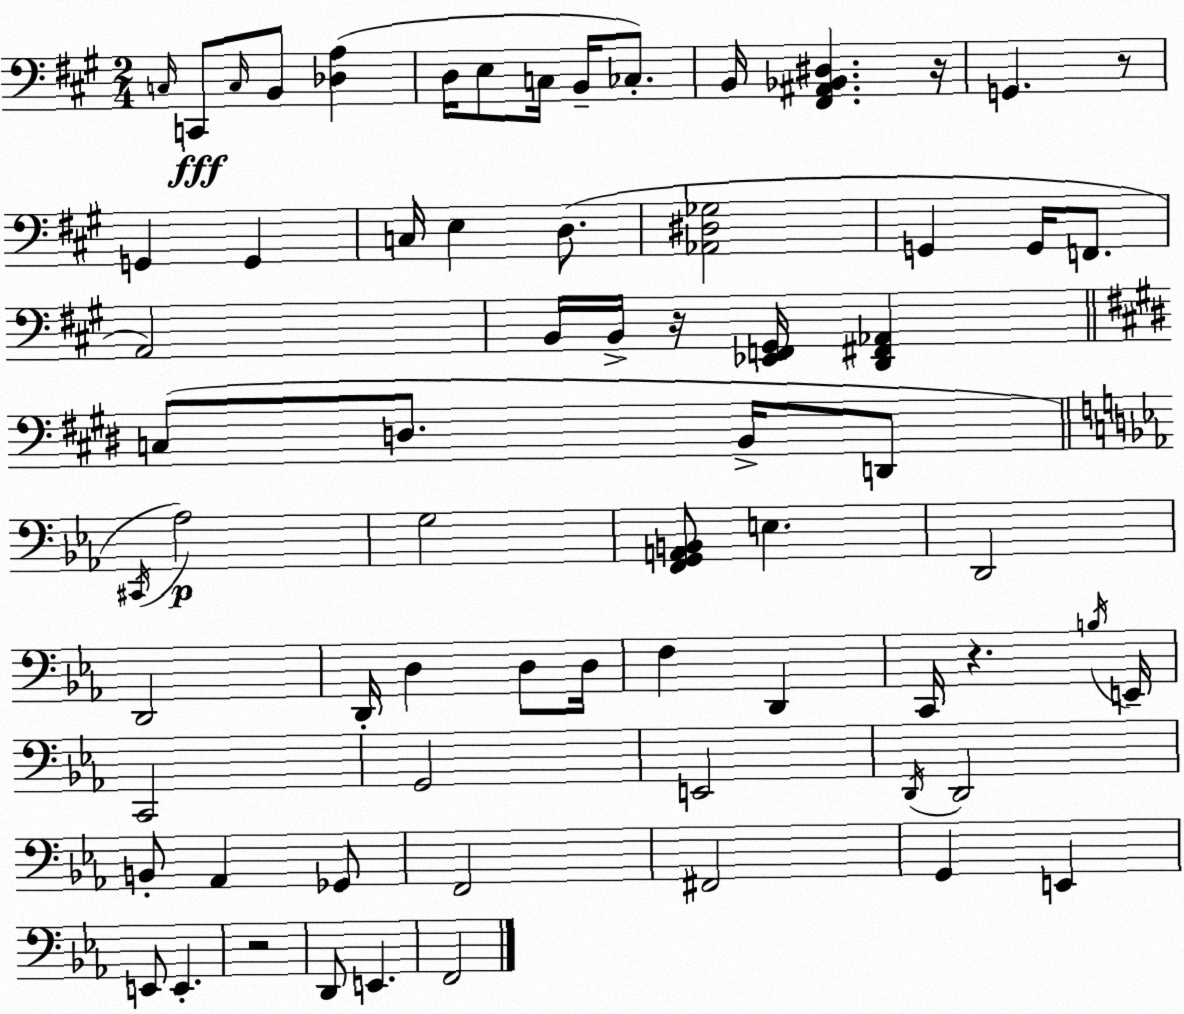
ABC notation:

X:1
T:
M:2/4
L:1/8
K:A clef=bass
{=C,/2} !fff!=C,, {=C,/2} B,, ([_D,A,]2 | D,/2 E, =C,/2 !tenuto!B,,/2 ._C,3/2) | B,,/2 [F,,^A,,_B,,^D,]3 z/2 | =G,,3 z |
=G,,2 =G,,2 | =C,/2 E,2 (D,3/2 | [_A,,^D,_G,]4 | =G,,2 =G,,/2 =F,,3/2 |
A,,4) | B,,/2 !accent!B,,/2 z/2 [_E,,=F,,G,,]/2 [D,,^F,,_A,,]2 ||
K:E clef=bass
(=C, =D,3/2 !accent!B,,/2 =D,, ||
K:Cm clef=bass
{/^C,,/2} !p!A,4) | G,4 | [F,,G,,=A,,=B,,] =E,3 | D,,4 |
D,,4 | .D,,/2 D,2 D, D,/2 | F,2 D,,2 | C,,/2 z3 {/=B,/2} !tenuto!=E,,/2 |
C,,4 | G,,4 | =E,,4 | {/D,,/2} D,,4 |
.=B,, A,,2 _G,, | F,,4 | ^F,,4 | G,,2 =E,,2 |
=E,, .=E,,3 | z4 | D,, =E,,3 | F,,4 |]